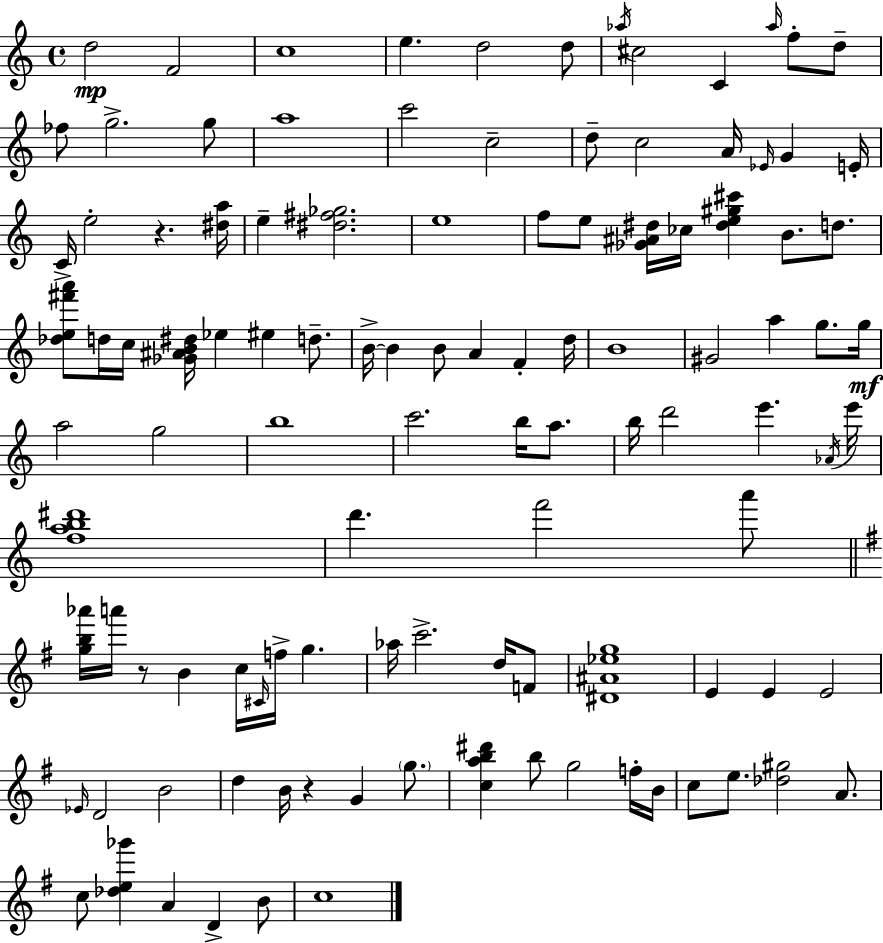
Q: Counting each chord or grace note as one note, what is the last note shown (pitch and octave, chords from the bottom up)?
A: C5